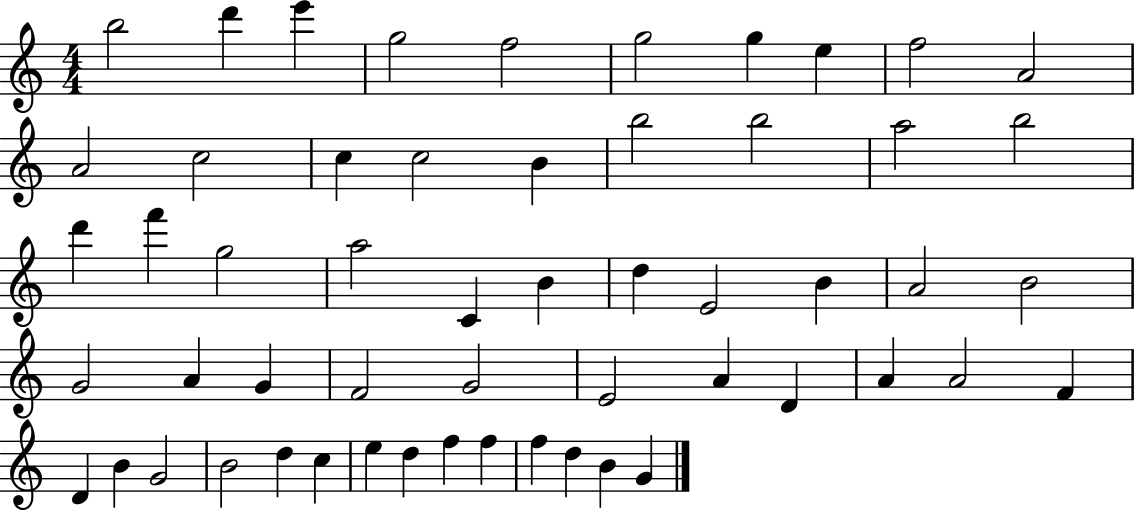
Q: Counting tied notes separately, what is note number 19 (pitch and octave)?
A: B5